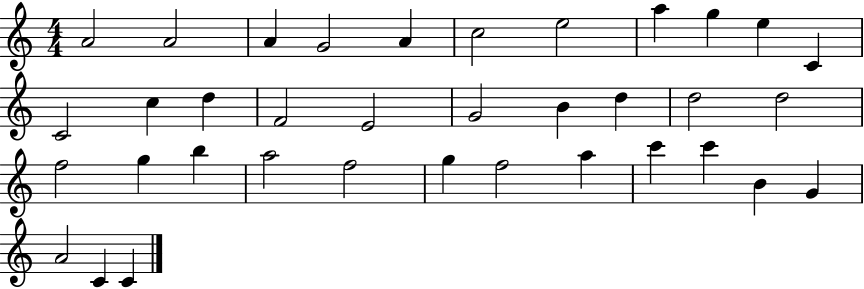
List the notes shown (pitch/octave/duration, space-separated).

A4/h A4/h A4/q G4/h A4/q C5/h E5/h A5/q G5/q E5/q C4/q C4/h C5/q D5/q F4/h E4/h G4/h B4/q D5/q D5/h D5/h F5/h G5/q B5/q A5/h F5/h G5/q F5/h A5/q C6/q C6/q B4/q G4/q A4/h C4/q C4/q